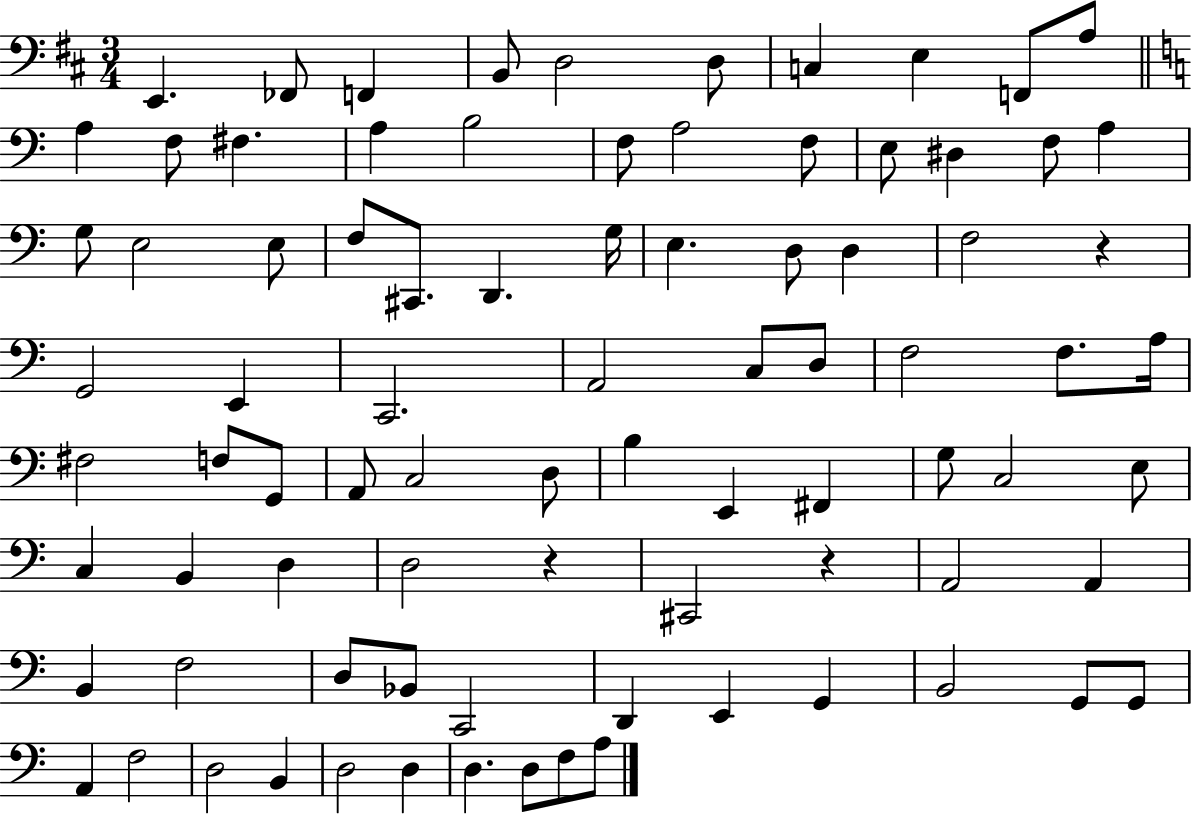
E2/q. Fb2/e F2/q B2/e D3/h D3/e C3/q E3/q F2/e A3/e A3/q F3/e F#3/q. A3/q B3/h F3/e A3/h F3/e E3/e D#3/q F3/e A3/q G3/e E3/h E3/e F3/e C#2/e. D2/q. G3/s E3/q. D3/e D3/q F3/h R/q G2/h E2/q C2/h. A2/h C3/e D3/e F3/h F3/e. A3/s F#3/h F3/e G2/e A2/e C3/h D3/e B3/q E2/q F#2/q G3/e C3/h E3/e C3/q B2/q D3/q D3/h R/q C#2/h R/q A2/h A2/q B2/q F3/h D3/e Bb2/e C2/h D2/q E2/q G2/q B2/h G2/e G2/e A2/q F3/h D3/h B2/q D3/h D3/q D3/q. D3/e F3/e A3/e